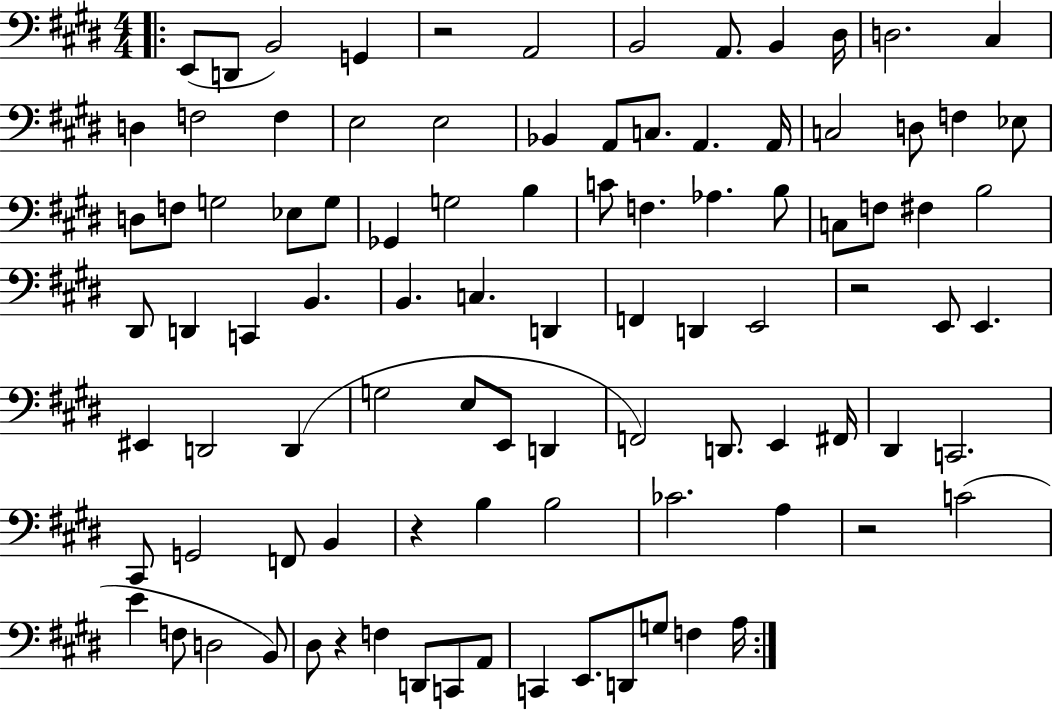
{
  \clef bass
  \numericTimeSignature
  \time 4/4
  \key e \major
  \repeat volta 2 { \bar ".|:" e,8( d,8 b,2) g,4 | r2 a,2 | b,2 a,8. b,4 dis16 | d2. cis4 | \break d4 f2 f4 | e2 e2 | bes,4 a,8 c8. a,4. a,16 | c2 d8 f4 ees8 | \break d8 f8 g2 ees8 g8 | ges,4 g2 b4 | c'8 f4. aes4. b8 | c8 f8 fis4 b2 | \break dis,8 d,4 c,4 b,4. | b,4. c4. d,4 | f,4 d,4 e,2 | r2 e,8 e,4. | \break eis,4 d,2 d,4( | g2 e8 e,8 d,4 | f,2) d,8. e,4 fis,16 | dis,4 c,2. | \break cis,8 g,2 f,8 b,4 | r4 b4 b2 | ces'2. a4 | r2 c'2( | \break e'4 f8 d2 b,8) | dis8 r4 f4 d,8 c,8 a,8 | c,4 e,8. d,8 g8 f4 a16 | }
}